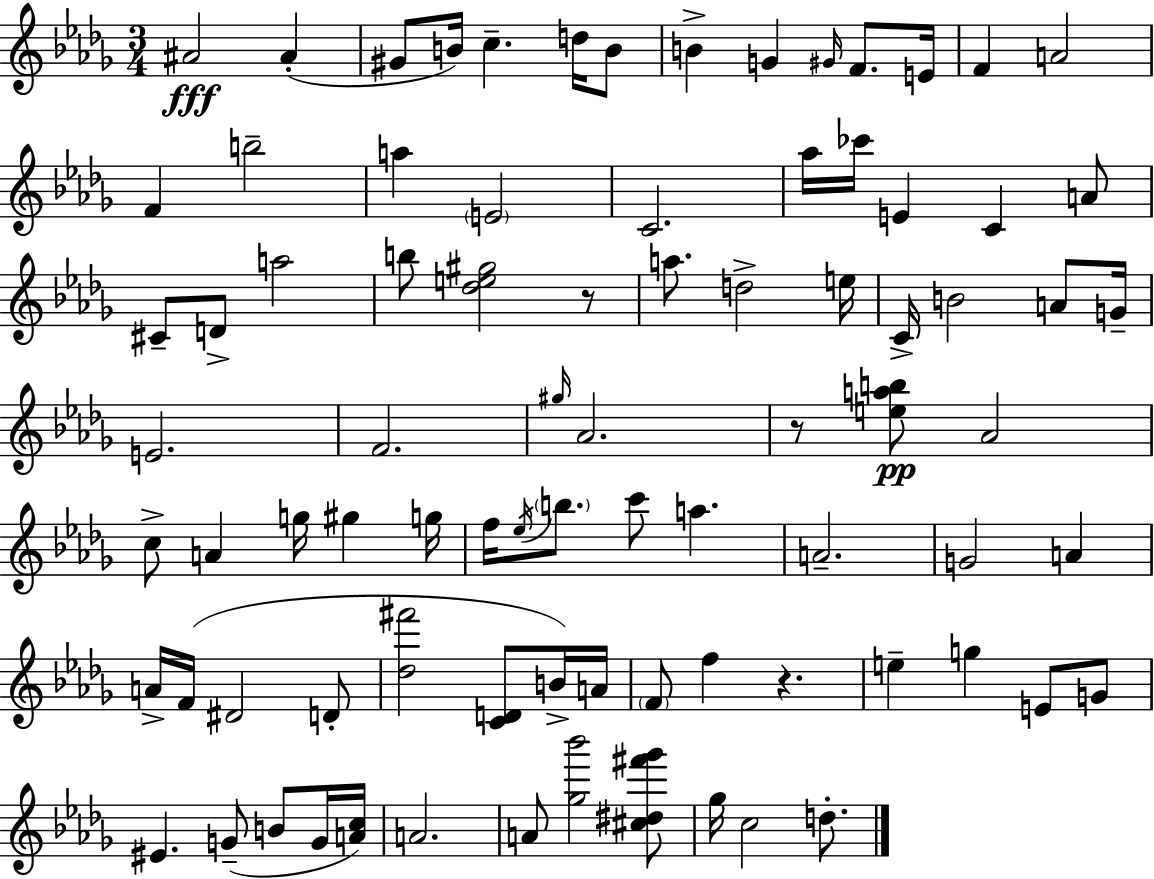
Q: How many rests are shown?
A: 3